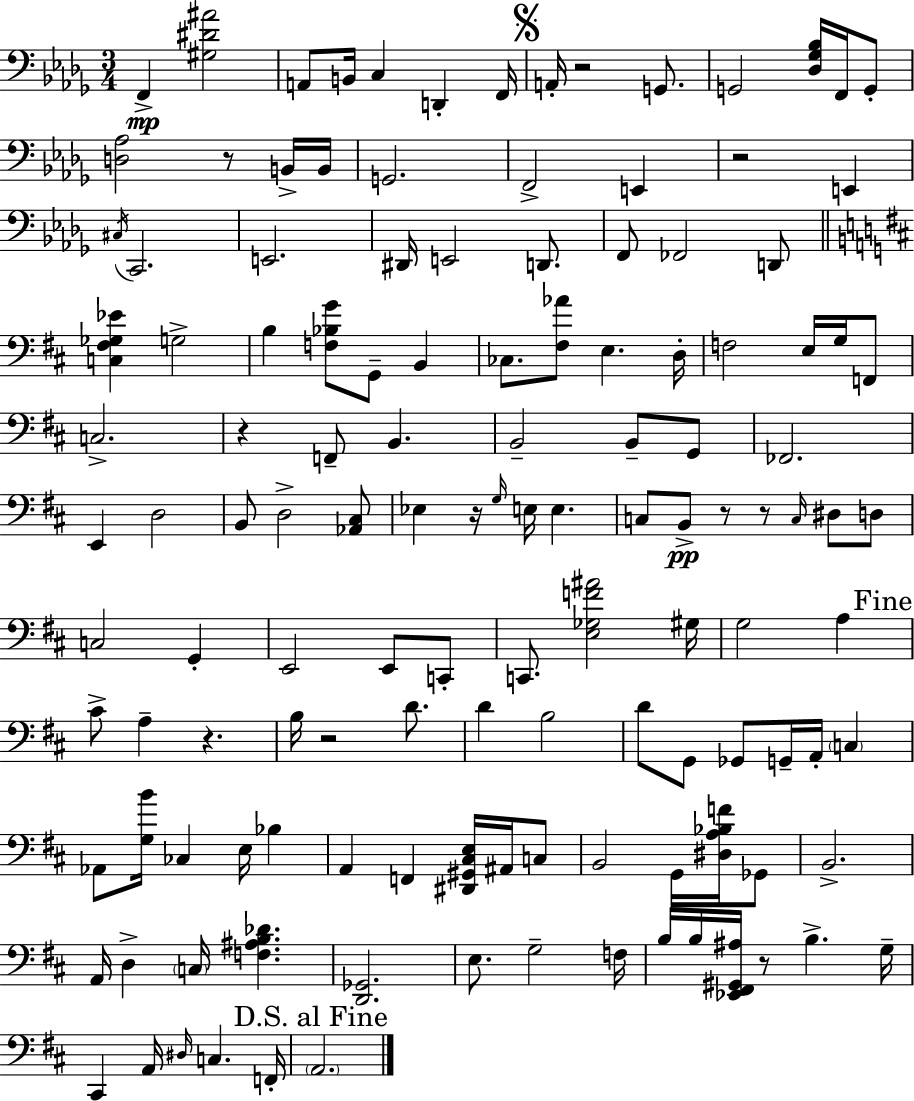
X:1
T:
M:3/4
L:1/8
K:Bbm clef=bass
!mp!!accent!F,,2 [^G,^D^A]4 | =A,, =B,,/2 C,2 .=D,,2 F,,/2 !segno!| .=A,,/2 z4 =G,,3/2 | =G,,4 [D,_G,B,]/2 F,,/2 .=G,, |
[=D,A,]4 z !accent!=B,,/2 =B,,/2 | =G,,6 | !accent!F,,4 =E,,2 | z4 =E,,2 |
{/^C,/2} =C,,6 | =E,,6 | ^D,,/2 =E,,4 =D,,3/2 | F,, _F,,4 =D,, ||
K:Bm clef=bass
[=C,F,_G,_E]2 !accent!=G,4 | B,2 [=F,_B,G] !tenuto!G,, =B,,2 | _C,3/2 [F,_A] E,3 .D,/2 | =F,4 E,/2 G,/2 =F,, |
!accent!=C,6 | z2 !tenuto!=F,, B,,3 | !tenuto!B,,4 !tenuto!B,, G,, | _F,,6 |
E,,2 D,4 | B,, !accent!D,4 [_A,,C,] | _E,2 z/2 {G,/2} =E,/2 =E,3 | =C, !pp!!accent!B,, z z {=C,/2} ^D, =D, |
=C,4 .G,,2 | E,,4 E,, .=C,, | =C,,3/2 [E,_G,=F^A]4 ^G,/2 | G,4 A,2 "^Fine"|
!accent!C !tenuto!A,2 z3 | B,/2 z4 D3/2 | D2 B,4 | D G,, _G,, !tenuto!=G,,/2 .A,,/2 =C,2 |
_A,, [G,B]/2 _C,2 E,/2 _B,2 | A,,2 =F,,2 [^D,,^G,,C,E,]/2 ^A,,/2 =C, | B,,4 G,,/2 [^D,A,_B,=F]/2 _G,, | !accent!B,,6 |
A,,/2 !accent!D,2 =C,/2 [=F,^A,B,_D]3 | [D,,_G,,]6 | E,3/2 !tenuto!G,4 =F,/2 | B,/2 B,/2 [_E,,F,,^G,,^A,]/2 z !accent!B,3 !tenuto!=G,/2 |
C,,2 A,,/2 {^D,/2} =C,3 .=F,,/2 | A,,6 "^D.S. al Fine"|]